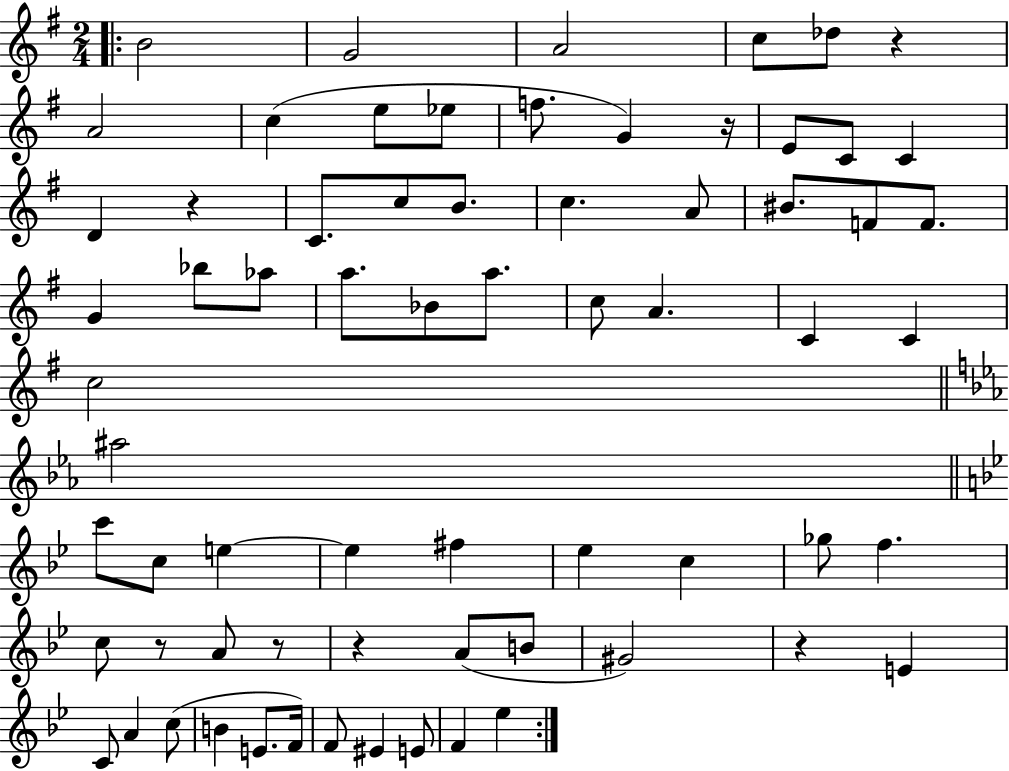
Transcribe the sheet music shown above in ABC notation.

X:1
T:
M:2/4
L:1/8
K:G
|: B4 | G4 | A4 | c _d z2 |
A4 | (c2 e _e | =f3/2 G2) z/2 | E C C2 |
D2 z2 | C3/2 c B3/2 | c3 A | ^B3/2 =F =F3/2 |
G2 _b _a | a3/2 _B a3/2 | c A3 | C2 C2 |
c4 ||
K:Eb
^a4 ||
K:Gm
c' c =e2- | =e2 ^f2 | e2 c2 | _g f3 |
c z A z | z2 (A =B | ^G4) | z2 =E2 |
C A2 (c | =B2 =E3/2 F/2) | F ^E2 =E | F2 e2 :|